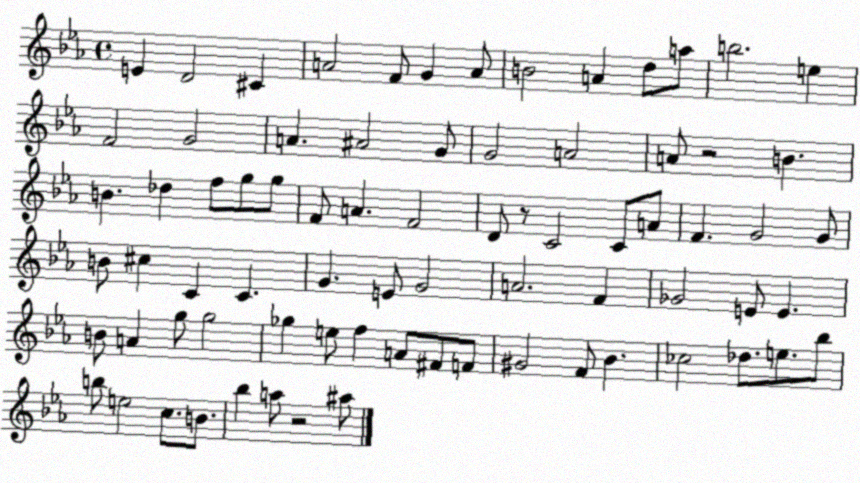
X:1
T:
M:C
L:1/8
K:Eb
=E2 D4 ^C2 | =A4 F G2 =A | =B4 =A2 d =a | =b6 =e2 |
F4 G4 | =A3 ^A4 G | G4 =A4 | =A z4 =B3 |
=B3 _d2 f g g | F =A3 F4 | D z C4 C =A | F3 G4 G |
=B ^c2 =C2 =C3 | G3 =E G4 | =A6 F2 | _G4 =E =E3 |
=B =A2 g g4 | _g2 =e f2 =A ^F =F | ^G4 F B3 | _c4 _d3/2 =e3/2 b |
=b =e4 c3/2 =B3/2 | b2 =a z4 ^a |]